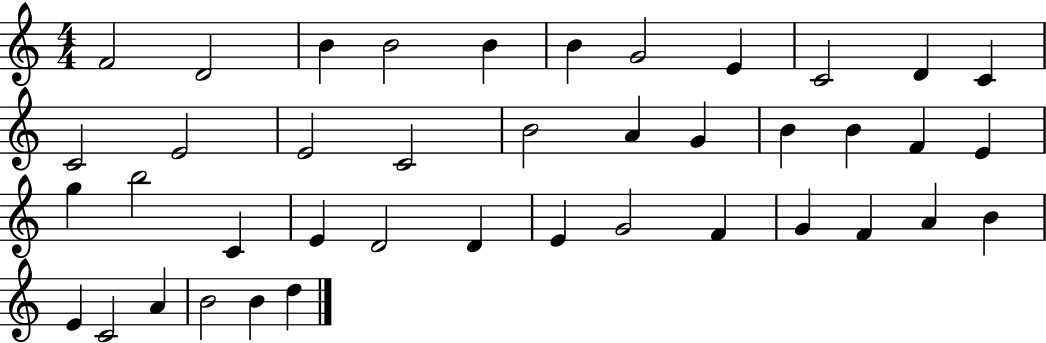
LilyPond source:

{
  \clef treble
  \numericTimeSignature
  \time 4/4
  \key c \major
  f'2 d'2 | b'4 b'2 b'4 | b'4 g'2 e'4 | c'2 d'4 c'4 | \break c'2 e'2 | e'2 c'2 | b'2 a'4 g'4 | b'4 b'4 f'4 e'4 | \break g''4 b''2 c'4 | e'4 d'2 d'4 | e'4 g'2 f'4 | g'4 f'4 a'4 b'4 | \break e'4 c'2 a'4 | b'2 b'4 d''4 | \bar "|."
}